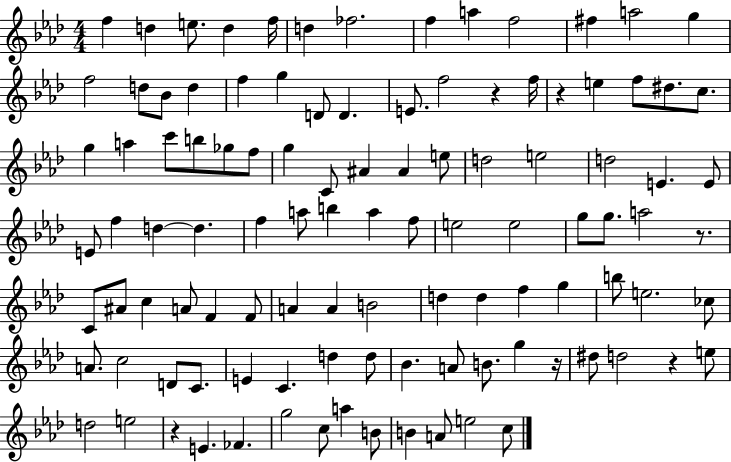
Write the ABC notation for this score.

X:1
T:
M:4/4
L:1/8
K:Ab
f2 =d2 =e3/2 =d2 f/2 | =d2 _f6 | f2 =a2 f4 | ^f2 =a4 g2 |
f4 =d B =d2 | f2 g2 =D =D3 | =E3/2 f4 z2 f/2 | z2 =e2 f ^d3/2 c3/2 |
g2 =a2 c' =b _g f | g2 C ^A2 ^A2 =e | =d4 =e4 | =d4 =E3 =E |
=E f2 =d2- =d3 | f2 =a =b2 =a2 f | =e4 =e4 | g g3/2 =a4 z3/2 |
C ^A c2 =A F2 F | =A2 =A2 =B4 | =d2 =d2 f2 g2 | =b =e6 _c |
=A3/2 c4 =D C3/2 | =E2 C3 =d2 =d | B3 =A =B3/2 g2 z/2 | ^d =d4 z2 =e |
=d4 =e4 | z2 =E3 _F3 | g4 c =a2 =B | =B2 =A =e4 c |]